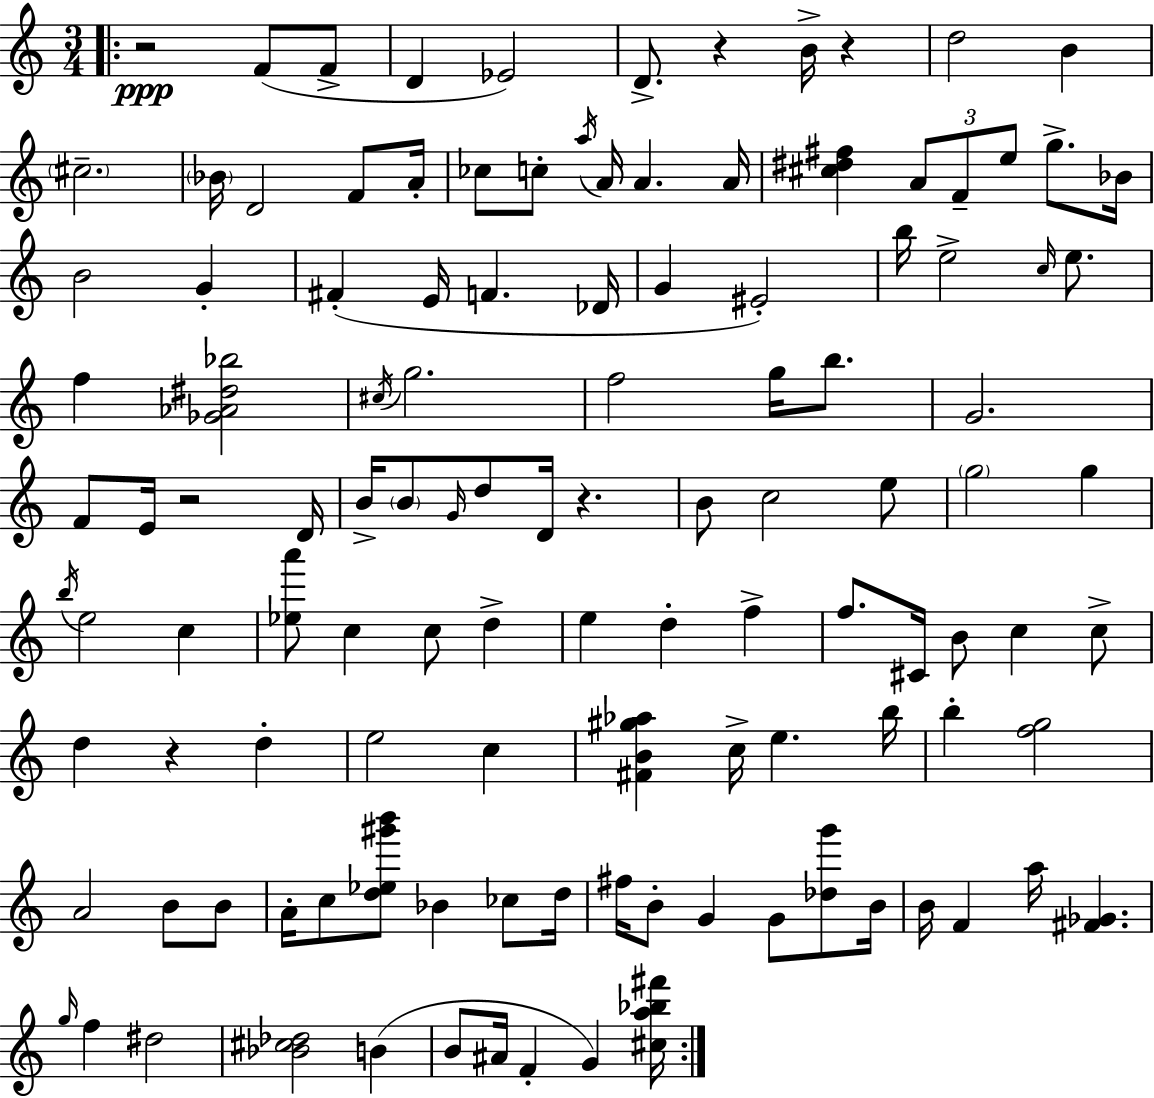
R/h F4/e F4/e D4/q Eb4/h D4/e. R/q B4/s R/q D5/h B4/q C#5/h. Bb4/s D4/h F4/e A4/s Cb5/e C5/e {A5/s} A4/s A4/q. A4/s [C#5,D#5,F#5]/q 3(A4/e F4/e E5/e) G5/e. Bb4/s B4/h G4/q F#4/q E4/s F4/q. Db4/s G4/q E#4/h B5/s E5/h {C5/s} E5/e. F5/q [Gb4,Ab4,D#5,Bb5]/h {C#5/s} G5/h. F5/h G5/s B5/e. G4/h. F4/e E4/s R/h D4/s B4/s B4/e {G4/s} D5/e D4/s R/q. B4/e C5/h E5/e G5/h G5/q {B5/s} E5/h C5/q [Eb5,A6]/e C5/q C5/e D5/q E5/q D5/q F5/q F5/e. C#4/s B4/e C5/q C5/e D5/q R/q D5/q E5/h C5/q [F#4,B4,G#5,Ab5]/q C5/s E5/q. B5/s B5/q [F5,G5]/h A4/h B4/e B4/e A4/s C5/e [D5,Eb5,G#6,B6]/e Bb4/q Cb5/e D5/s F#5/s B4/e G4/q G4/e [Db5,G6]/e B4/s B4/s F4/q A5/s [F#4,Gb4]/q. {G5/s} F5/q D#5/h [Bb4,C#5,Db5]/h B4/q B4/e A#4/s F4/q G4/q [C#5,A5,Bb5,F#6]/s